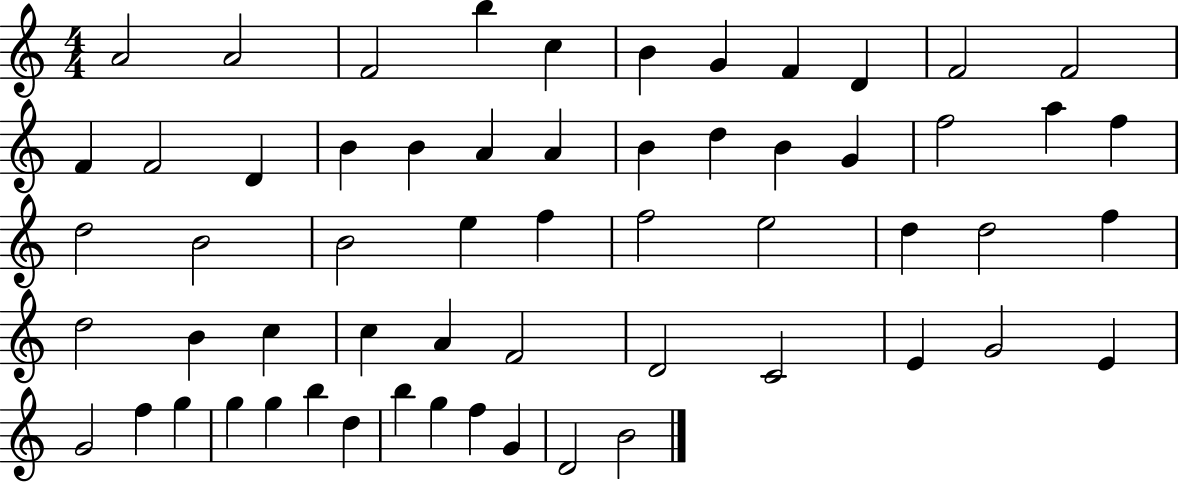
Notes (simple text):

A4/h A4/h F4/h B5/q C5/q B4/q G4/q F4/q D4/q F4/h F4/h F4/q F4/h D4/q B4/q B4/q A4/q A4/q B4/q D5/q B4/q G4/q F5/h A5/q F5/q D5/h B4/h B4/h E5/q F5/q F5/h E5/h D5/q D5/h F5/q D5/h B4/q C5/q C5/q A4/q F4/h D4/h C4/h E4/q G4/h E4/q G4/h F5/q G5/q G5/q G5/q B5/q D5/q B5/q G5/q F5/q G4/q D4/h B4/h